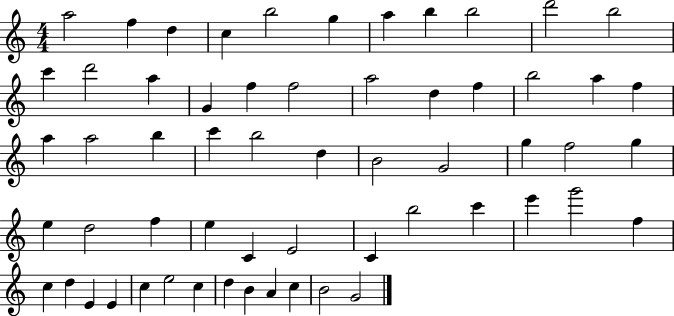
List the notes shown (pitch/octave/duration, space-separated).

A5/h F5/q D5/q C5/q B5/h G5/q A5/q B5/q B5/h D6/h B5/h C6/q D6/h A5/q G4/q F5/q F5/h A5/h D5/q F5/q B5/h A5/q F5/q A5/q A5/h B5/q C6/q B5/h D5/q B4/h G4/h G5/q F5/h G5/q E5/q D5/h F5/q E5/q C4/q E4/h C4/q B5/h C6/q E6/q G6/h F5/q C5/q D5/q E4/q E4/q C5/q E5/h C5/q D5/q B4/q A4/q C5/q B4/h G4/h